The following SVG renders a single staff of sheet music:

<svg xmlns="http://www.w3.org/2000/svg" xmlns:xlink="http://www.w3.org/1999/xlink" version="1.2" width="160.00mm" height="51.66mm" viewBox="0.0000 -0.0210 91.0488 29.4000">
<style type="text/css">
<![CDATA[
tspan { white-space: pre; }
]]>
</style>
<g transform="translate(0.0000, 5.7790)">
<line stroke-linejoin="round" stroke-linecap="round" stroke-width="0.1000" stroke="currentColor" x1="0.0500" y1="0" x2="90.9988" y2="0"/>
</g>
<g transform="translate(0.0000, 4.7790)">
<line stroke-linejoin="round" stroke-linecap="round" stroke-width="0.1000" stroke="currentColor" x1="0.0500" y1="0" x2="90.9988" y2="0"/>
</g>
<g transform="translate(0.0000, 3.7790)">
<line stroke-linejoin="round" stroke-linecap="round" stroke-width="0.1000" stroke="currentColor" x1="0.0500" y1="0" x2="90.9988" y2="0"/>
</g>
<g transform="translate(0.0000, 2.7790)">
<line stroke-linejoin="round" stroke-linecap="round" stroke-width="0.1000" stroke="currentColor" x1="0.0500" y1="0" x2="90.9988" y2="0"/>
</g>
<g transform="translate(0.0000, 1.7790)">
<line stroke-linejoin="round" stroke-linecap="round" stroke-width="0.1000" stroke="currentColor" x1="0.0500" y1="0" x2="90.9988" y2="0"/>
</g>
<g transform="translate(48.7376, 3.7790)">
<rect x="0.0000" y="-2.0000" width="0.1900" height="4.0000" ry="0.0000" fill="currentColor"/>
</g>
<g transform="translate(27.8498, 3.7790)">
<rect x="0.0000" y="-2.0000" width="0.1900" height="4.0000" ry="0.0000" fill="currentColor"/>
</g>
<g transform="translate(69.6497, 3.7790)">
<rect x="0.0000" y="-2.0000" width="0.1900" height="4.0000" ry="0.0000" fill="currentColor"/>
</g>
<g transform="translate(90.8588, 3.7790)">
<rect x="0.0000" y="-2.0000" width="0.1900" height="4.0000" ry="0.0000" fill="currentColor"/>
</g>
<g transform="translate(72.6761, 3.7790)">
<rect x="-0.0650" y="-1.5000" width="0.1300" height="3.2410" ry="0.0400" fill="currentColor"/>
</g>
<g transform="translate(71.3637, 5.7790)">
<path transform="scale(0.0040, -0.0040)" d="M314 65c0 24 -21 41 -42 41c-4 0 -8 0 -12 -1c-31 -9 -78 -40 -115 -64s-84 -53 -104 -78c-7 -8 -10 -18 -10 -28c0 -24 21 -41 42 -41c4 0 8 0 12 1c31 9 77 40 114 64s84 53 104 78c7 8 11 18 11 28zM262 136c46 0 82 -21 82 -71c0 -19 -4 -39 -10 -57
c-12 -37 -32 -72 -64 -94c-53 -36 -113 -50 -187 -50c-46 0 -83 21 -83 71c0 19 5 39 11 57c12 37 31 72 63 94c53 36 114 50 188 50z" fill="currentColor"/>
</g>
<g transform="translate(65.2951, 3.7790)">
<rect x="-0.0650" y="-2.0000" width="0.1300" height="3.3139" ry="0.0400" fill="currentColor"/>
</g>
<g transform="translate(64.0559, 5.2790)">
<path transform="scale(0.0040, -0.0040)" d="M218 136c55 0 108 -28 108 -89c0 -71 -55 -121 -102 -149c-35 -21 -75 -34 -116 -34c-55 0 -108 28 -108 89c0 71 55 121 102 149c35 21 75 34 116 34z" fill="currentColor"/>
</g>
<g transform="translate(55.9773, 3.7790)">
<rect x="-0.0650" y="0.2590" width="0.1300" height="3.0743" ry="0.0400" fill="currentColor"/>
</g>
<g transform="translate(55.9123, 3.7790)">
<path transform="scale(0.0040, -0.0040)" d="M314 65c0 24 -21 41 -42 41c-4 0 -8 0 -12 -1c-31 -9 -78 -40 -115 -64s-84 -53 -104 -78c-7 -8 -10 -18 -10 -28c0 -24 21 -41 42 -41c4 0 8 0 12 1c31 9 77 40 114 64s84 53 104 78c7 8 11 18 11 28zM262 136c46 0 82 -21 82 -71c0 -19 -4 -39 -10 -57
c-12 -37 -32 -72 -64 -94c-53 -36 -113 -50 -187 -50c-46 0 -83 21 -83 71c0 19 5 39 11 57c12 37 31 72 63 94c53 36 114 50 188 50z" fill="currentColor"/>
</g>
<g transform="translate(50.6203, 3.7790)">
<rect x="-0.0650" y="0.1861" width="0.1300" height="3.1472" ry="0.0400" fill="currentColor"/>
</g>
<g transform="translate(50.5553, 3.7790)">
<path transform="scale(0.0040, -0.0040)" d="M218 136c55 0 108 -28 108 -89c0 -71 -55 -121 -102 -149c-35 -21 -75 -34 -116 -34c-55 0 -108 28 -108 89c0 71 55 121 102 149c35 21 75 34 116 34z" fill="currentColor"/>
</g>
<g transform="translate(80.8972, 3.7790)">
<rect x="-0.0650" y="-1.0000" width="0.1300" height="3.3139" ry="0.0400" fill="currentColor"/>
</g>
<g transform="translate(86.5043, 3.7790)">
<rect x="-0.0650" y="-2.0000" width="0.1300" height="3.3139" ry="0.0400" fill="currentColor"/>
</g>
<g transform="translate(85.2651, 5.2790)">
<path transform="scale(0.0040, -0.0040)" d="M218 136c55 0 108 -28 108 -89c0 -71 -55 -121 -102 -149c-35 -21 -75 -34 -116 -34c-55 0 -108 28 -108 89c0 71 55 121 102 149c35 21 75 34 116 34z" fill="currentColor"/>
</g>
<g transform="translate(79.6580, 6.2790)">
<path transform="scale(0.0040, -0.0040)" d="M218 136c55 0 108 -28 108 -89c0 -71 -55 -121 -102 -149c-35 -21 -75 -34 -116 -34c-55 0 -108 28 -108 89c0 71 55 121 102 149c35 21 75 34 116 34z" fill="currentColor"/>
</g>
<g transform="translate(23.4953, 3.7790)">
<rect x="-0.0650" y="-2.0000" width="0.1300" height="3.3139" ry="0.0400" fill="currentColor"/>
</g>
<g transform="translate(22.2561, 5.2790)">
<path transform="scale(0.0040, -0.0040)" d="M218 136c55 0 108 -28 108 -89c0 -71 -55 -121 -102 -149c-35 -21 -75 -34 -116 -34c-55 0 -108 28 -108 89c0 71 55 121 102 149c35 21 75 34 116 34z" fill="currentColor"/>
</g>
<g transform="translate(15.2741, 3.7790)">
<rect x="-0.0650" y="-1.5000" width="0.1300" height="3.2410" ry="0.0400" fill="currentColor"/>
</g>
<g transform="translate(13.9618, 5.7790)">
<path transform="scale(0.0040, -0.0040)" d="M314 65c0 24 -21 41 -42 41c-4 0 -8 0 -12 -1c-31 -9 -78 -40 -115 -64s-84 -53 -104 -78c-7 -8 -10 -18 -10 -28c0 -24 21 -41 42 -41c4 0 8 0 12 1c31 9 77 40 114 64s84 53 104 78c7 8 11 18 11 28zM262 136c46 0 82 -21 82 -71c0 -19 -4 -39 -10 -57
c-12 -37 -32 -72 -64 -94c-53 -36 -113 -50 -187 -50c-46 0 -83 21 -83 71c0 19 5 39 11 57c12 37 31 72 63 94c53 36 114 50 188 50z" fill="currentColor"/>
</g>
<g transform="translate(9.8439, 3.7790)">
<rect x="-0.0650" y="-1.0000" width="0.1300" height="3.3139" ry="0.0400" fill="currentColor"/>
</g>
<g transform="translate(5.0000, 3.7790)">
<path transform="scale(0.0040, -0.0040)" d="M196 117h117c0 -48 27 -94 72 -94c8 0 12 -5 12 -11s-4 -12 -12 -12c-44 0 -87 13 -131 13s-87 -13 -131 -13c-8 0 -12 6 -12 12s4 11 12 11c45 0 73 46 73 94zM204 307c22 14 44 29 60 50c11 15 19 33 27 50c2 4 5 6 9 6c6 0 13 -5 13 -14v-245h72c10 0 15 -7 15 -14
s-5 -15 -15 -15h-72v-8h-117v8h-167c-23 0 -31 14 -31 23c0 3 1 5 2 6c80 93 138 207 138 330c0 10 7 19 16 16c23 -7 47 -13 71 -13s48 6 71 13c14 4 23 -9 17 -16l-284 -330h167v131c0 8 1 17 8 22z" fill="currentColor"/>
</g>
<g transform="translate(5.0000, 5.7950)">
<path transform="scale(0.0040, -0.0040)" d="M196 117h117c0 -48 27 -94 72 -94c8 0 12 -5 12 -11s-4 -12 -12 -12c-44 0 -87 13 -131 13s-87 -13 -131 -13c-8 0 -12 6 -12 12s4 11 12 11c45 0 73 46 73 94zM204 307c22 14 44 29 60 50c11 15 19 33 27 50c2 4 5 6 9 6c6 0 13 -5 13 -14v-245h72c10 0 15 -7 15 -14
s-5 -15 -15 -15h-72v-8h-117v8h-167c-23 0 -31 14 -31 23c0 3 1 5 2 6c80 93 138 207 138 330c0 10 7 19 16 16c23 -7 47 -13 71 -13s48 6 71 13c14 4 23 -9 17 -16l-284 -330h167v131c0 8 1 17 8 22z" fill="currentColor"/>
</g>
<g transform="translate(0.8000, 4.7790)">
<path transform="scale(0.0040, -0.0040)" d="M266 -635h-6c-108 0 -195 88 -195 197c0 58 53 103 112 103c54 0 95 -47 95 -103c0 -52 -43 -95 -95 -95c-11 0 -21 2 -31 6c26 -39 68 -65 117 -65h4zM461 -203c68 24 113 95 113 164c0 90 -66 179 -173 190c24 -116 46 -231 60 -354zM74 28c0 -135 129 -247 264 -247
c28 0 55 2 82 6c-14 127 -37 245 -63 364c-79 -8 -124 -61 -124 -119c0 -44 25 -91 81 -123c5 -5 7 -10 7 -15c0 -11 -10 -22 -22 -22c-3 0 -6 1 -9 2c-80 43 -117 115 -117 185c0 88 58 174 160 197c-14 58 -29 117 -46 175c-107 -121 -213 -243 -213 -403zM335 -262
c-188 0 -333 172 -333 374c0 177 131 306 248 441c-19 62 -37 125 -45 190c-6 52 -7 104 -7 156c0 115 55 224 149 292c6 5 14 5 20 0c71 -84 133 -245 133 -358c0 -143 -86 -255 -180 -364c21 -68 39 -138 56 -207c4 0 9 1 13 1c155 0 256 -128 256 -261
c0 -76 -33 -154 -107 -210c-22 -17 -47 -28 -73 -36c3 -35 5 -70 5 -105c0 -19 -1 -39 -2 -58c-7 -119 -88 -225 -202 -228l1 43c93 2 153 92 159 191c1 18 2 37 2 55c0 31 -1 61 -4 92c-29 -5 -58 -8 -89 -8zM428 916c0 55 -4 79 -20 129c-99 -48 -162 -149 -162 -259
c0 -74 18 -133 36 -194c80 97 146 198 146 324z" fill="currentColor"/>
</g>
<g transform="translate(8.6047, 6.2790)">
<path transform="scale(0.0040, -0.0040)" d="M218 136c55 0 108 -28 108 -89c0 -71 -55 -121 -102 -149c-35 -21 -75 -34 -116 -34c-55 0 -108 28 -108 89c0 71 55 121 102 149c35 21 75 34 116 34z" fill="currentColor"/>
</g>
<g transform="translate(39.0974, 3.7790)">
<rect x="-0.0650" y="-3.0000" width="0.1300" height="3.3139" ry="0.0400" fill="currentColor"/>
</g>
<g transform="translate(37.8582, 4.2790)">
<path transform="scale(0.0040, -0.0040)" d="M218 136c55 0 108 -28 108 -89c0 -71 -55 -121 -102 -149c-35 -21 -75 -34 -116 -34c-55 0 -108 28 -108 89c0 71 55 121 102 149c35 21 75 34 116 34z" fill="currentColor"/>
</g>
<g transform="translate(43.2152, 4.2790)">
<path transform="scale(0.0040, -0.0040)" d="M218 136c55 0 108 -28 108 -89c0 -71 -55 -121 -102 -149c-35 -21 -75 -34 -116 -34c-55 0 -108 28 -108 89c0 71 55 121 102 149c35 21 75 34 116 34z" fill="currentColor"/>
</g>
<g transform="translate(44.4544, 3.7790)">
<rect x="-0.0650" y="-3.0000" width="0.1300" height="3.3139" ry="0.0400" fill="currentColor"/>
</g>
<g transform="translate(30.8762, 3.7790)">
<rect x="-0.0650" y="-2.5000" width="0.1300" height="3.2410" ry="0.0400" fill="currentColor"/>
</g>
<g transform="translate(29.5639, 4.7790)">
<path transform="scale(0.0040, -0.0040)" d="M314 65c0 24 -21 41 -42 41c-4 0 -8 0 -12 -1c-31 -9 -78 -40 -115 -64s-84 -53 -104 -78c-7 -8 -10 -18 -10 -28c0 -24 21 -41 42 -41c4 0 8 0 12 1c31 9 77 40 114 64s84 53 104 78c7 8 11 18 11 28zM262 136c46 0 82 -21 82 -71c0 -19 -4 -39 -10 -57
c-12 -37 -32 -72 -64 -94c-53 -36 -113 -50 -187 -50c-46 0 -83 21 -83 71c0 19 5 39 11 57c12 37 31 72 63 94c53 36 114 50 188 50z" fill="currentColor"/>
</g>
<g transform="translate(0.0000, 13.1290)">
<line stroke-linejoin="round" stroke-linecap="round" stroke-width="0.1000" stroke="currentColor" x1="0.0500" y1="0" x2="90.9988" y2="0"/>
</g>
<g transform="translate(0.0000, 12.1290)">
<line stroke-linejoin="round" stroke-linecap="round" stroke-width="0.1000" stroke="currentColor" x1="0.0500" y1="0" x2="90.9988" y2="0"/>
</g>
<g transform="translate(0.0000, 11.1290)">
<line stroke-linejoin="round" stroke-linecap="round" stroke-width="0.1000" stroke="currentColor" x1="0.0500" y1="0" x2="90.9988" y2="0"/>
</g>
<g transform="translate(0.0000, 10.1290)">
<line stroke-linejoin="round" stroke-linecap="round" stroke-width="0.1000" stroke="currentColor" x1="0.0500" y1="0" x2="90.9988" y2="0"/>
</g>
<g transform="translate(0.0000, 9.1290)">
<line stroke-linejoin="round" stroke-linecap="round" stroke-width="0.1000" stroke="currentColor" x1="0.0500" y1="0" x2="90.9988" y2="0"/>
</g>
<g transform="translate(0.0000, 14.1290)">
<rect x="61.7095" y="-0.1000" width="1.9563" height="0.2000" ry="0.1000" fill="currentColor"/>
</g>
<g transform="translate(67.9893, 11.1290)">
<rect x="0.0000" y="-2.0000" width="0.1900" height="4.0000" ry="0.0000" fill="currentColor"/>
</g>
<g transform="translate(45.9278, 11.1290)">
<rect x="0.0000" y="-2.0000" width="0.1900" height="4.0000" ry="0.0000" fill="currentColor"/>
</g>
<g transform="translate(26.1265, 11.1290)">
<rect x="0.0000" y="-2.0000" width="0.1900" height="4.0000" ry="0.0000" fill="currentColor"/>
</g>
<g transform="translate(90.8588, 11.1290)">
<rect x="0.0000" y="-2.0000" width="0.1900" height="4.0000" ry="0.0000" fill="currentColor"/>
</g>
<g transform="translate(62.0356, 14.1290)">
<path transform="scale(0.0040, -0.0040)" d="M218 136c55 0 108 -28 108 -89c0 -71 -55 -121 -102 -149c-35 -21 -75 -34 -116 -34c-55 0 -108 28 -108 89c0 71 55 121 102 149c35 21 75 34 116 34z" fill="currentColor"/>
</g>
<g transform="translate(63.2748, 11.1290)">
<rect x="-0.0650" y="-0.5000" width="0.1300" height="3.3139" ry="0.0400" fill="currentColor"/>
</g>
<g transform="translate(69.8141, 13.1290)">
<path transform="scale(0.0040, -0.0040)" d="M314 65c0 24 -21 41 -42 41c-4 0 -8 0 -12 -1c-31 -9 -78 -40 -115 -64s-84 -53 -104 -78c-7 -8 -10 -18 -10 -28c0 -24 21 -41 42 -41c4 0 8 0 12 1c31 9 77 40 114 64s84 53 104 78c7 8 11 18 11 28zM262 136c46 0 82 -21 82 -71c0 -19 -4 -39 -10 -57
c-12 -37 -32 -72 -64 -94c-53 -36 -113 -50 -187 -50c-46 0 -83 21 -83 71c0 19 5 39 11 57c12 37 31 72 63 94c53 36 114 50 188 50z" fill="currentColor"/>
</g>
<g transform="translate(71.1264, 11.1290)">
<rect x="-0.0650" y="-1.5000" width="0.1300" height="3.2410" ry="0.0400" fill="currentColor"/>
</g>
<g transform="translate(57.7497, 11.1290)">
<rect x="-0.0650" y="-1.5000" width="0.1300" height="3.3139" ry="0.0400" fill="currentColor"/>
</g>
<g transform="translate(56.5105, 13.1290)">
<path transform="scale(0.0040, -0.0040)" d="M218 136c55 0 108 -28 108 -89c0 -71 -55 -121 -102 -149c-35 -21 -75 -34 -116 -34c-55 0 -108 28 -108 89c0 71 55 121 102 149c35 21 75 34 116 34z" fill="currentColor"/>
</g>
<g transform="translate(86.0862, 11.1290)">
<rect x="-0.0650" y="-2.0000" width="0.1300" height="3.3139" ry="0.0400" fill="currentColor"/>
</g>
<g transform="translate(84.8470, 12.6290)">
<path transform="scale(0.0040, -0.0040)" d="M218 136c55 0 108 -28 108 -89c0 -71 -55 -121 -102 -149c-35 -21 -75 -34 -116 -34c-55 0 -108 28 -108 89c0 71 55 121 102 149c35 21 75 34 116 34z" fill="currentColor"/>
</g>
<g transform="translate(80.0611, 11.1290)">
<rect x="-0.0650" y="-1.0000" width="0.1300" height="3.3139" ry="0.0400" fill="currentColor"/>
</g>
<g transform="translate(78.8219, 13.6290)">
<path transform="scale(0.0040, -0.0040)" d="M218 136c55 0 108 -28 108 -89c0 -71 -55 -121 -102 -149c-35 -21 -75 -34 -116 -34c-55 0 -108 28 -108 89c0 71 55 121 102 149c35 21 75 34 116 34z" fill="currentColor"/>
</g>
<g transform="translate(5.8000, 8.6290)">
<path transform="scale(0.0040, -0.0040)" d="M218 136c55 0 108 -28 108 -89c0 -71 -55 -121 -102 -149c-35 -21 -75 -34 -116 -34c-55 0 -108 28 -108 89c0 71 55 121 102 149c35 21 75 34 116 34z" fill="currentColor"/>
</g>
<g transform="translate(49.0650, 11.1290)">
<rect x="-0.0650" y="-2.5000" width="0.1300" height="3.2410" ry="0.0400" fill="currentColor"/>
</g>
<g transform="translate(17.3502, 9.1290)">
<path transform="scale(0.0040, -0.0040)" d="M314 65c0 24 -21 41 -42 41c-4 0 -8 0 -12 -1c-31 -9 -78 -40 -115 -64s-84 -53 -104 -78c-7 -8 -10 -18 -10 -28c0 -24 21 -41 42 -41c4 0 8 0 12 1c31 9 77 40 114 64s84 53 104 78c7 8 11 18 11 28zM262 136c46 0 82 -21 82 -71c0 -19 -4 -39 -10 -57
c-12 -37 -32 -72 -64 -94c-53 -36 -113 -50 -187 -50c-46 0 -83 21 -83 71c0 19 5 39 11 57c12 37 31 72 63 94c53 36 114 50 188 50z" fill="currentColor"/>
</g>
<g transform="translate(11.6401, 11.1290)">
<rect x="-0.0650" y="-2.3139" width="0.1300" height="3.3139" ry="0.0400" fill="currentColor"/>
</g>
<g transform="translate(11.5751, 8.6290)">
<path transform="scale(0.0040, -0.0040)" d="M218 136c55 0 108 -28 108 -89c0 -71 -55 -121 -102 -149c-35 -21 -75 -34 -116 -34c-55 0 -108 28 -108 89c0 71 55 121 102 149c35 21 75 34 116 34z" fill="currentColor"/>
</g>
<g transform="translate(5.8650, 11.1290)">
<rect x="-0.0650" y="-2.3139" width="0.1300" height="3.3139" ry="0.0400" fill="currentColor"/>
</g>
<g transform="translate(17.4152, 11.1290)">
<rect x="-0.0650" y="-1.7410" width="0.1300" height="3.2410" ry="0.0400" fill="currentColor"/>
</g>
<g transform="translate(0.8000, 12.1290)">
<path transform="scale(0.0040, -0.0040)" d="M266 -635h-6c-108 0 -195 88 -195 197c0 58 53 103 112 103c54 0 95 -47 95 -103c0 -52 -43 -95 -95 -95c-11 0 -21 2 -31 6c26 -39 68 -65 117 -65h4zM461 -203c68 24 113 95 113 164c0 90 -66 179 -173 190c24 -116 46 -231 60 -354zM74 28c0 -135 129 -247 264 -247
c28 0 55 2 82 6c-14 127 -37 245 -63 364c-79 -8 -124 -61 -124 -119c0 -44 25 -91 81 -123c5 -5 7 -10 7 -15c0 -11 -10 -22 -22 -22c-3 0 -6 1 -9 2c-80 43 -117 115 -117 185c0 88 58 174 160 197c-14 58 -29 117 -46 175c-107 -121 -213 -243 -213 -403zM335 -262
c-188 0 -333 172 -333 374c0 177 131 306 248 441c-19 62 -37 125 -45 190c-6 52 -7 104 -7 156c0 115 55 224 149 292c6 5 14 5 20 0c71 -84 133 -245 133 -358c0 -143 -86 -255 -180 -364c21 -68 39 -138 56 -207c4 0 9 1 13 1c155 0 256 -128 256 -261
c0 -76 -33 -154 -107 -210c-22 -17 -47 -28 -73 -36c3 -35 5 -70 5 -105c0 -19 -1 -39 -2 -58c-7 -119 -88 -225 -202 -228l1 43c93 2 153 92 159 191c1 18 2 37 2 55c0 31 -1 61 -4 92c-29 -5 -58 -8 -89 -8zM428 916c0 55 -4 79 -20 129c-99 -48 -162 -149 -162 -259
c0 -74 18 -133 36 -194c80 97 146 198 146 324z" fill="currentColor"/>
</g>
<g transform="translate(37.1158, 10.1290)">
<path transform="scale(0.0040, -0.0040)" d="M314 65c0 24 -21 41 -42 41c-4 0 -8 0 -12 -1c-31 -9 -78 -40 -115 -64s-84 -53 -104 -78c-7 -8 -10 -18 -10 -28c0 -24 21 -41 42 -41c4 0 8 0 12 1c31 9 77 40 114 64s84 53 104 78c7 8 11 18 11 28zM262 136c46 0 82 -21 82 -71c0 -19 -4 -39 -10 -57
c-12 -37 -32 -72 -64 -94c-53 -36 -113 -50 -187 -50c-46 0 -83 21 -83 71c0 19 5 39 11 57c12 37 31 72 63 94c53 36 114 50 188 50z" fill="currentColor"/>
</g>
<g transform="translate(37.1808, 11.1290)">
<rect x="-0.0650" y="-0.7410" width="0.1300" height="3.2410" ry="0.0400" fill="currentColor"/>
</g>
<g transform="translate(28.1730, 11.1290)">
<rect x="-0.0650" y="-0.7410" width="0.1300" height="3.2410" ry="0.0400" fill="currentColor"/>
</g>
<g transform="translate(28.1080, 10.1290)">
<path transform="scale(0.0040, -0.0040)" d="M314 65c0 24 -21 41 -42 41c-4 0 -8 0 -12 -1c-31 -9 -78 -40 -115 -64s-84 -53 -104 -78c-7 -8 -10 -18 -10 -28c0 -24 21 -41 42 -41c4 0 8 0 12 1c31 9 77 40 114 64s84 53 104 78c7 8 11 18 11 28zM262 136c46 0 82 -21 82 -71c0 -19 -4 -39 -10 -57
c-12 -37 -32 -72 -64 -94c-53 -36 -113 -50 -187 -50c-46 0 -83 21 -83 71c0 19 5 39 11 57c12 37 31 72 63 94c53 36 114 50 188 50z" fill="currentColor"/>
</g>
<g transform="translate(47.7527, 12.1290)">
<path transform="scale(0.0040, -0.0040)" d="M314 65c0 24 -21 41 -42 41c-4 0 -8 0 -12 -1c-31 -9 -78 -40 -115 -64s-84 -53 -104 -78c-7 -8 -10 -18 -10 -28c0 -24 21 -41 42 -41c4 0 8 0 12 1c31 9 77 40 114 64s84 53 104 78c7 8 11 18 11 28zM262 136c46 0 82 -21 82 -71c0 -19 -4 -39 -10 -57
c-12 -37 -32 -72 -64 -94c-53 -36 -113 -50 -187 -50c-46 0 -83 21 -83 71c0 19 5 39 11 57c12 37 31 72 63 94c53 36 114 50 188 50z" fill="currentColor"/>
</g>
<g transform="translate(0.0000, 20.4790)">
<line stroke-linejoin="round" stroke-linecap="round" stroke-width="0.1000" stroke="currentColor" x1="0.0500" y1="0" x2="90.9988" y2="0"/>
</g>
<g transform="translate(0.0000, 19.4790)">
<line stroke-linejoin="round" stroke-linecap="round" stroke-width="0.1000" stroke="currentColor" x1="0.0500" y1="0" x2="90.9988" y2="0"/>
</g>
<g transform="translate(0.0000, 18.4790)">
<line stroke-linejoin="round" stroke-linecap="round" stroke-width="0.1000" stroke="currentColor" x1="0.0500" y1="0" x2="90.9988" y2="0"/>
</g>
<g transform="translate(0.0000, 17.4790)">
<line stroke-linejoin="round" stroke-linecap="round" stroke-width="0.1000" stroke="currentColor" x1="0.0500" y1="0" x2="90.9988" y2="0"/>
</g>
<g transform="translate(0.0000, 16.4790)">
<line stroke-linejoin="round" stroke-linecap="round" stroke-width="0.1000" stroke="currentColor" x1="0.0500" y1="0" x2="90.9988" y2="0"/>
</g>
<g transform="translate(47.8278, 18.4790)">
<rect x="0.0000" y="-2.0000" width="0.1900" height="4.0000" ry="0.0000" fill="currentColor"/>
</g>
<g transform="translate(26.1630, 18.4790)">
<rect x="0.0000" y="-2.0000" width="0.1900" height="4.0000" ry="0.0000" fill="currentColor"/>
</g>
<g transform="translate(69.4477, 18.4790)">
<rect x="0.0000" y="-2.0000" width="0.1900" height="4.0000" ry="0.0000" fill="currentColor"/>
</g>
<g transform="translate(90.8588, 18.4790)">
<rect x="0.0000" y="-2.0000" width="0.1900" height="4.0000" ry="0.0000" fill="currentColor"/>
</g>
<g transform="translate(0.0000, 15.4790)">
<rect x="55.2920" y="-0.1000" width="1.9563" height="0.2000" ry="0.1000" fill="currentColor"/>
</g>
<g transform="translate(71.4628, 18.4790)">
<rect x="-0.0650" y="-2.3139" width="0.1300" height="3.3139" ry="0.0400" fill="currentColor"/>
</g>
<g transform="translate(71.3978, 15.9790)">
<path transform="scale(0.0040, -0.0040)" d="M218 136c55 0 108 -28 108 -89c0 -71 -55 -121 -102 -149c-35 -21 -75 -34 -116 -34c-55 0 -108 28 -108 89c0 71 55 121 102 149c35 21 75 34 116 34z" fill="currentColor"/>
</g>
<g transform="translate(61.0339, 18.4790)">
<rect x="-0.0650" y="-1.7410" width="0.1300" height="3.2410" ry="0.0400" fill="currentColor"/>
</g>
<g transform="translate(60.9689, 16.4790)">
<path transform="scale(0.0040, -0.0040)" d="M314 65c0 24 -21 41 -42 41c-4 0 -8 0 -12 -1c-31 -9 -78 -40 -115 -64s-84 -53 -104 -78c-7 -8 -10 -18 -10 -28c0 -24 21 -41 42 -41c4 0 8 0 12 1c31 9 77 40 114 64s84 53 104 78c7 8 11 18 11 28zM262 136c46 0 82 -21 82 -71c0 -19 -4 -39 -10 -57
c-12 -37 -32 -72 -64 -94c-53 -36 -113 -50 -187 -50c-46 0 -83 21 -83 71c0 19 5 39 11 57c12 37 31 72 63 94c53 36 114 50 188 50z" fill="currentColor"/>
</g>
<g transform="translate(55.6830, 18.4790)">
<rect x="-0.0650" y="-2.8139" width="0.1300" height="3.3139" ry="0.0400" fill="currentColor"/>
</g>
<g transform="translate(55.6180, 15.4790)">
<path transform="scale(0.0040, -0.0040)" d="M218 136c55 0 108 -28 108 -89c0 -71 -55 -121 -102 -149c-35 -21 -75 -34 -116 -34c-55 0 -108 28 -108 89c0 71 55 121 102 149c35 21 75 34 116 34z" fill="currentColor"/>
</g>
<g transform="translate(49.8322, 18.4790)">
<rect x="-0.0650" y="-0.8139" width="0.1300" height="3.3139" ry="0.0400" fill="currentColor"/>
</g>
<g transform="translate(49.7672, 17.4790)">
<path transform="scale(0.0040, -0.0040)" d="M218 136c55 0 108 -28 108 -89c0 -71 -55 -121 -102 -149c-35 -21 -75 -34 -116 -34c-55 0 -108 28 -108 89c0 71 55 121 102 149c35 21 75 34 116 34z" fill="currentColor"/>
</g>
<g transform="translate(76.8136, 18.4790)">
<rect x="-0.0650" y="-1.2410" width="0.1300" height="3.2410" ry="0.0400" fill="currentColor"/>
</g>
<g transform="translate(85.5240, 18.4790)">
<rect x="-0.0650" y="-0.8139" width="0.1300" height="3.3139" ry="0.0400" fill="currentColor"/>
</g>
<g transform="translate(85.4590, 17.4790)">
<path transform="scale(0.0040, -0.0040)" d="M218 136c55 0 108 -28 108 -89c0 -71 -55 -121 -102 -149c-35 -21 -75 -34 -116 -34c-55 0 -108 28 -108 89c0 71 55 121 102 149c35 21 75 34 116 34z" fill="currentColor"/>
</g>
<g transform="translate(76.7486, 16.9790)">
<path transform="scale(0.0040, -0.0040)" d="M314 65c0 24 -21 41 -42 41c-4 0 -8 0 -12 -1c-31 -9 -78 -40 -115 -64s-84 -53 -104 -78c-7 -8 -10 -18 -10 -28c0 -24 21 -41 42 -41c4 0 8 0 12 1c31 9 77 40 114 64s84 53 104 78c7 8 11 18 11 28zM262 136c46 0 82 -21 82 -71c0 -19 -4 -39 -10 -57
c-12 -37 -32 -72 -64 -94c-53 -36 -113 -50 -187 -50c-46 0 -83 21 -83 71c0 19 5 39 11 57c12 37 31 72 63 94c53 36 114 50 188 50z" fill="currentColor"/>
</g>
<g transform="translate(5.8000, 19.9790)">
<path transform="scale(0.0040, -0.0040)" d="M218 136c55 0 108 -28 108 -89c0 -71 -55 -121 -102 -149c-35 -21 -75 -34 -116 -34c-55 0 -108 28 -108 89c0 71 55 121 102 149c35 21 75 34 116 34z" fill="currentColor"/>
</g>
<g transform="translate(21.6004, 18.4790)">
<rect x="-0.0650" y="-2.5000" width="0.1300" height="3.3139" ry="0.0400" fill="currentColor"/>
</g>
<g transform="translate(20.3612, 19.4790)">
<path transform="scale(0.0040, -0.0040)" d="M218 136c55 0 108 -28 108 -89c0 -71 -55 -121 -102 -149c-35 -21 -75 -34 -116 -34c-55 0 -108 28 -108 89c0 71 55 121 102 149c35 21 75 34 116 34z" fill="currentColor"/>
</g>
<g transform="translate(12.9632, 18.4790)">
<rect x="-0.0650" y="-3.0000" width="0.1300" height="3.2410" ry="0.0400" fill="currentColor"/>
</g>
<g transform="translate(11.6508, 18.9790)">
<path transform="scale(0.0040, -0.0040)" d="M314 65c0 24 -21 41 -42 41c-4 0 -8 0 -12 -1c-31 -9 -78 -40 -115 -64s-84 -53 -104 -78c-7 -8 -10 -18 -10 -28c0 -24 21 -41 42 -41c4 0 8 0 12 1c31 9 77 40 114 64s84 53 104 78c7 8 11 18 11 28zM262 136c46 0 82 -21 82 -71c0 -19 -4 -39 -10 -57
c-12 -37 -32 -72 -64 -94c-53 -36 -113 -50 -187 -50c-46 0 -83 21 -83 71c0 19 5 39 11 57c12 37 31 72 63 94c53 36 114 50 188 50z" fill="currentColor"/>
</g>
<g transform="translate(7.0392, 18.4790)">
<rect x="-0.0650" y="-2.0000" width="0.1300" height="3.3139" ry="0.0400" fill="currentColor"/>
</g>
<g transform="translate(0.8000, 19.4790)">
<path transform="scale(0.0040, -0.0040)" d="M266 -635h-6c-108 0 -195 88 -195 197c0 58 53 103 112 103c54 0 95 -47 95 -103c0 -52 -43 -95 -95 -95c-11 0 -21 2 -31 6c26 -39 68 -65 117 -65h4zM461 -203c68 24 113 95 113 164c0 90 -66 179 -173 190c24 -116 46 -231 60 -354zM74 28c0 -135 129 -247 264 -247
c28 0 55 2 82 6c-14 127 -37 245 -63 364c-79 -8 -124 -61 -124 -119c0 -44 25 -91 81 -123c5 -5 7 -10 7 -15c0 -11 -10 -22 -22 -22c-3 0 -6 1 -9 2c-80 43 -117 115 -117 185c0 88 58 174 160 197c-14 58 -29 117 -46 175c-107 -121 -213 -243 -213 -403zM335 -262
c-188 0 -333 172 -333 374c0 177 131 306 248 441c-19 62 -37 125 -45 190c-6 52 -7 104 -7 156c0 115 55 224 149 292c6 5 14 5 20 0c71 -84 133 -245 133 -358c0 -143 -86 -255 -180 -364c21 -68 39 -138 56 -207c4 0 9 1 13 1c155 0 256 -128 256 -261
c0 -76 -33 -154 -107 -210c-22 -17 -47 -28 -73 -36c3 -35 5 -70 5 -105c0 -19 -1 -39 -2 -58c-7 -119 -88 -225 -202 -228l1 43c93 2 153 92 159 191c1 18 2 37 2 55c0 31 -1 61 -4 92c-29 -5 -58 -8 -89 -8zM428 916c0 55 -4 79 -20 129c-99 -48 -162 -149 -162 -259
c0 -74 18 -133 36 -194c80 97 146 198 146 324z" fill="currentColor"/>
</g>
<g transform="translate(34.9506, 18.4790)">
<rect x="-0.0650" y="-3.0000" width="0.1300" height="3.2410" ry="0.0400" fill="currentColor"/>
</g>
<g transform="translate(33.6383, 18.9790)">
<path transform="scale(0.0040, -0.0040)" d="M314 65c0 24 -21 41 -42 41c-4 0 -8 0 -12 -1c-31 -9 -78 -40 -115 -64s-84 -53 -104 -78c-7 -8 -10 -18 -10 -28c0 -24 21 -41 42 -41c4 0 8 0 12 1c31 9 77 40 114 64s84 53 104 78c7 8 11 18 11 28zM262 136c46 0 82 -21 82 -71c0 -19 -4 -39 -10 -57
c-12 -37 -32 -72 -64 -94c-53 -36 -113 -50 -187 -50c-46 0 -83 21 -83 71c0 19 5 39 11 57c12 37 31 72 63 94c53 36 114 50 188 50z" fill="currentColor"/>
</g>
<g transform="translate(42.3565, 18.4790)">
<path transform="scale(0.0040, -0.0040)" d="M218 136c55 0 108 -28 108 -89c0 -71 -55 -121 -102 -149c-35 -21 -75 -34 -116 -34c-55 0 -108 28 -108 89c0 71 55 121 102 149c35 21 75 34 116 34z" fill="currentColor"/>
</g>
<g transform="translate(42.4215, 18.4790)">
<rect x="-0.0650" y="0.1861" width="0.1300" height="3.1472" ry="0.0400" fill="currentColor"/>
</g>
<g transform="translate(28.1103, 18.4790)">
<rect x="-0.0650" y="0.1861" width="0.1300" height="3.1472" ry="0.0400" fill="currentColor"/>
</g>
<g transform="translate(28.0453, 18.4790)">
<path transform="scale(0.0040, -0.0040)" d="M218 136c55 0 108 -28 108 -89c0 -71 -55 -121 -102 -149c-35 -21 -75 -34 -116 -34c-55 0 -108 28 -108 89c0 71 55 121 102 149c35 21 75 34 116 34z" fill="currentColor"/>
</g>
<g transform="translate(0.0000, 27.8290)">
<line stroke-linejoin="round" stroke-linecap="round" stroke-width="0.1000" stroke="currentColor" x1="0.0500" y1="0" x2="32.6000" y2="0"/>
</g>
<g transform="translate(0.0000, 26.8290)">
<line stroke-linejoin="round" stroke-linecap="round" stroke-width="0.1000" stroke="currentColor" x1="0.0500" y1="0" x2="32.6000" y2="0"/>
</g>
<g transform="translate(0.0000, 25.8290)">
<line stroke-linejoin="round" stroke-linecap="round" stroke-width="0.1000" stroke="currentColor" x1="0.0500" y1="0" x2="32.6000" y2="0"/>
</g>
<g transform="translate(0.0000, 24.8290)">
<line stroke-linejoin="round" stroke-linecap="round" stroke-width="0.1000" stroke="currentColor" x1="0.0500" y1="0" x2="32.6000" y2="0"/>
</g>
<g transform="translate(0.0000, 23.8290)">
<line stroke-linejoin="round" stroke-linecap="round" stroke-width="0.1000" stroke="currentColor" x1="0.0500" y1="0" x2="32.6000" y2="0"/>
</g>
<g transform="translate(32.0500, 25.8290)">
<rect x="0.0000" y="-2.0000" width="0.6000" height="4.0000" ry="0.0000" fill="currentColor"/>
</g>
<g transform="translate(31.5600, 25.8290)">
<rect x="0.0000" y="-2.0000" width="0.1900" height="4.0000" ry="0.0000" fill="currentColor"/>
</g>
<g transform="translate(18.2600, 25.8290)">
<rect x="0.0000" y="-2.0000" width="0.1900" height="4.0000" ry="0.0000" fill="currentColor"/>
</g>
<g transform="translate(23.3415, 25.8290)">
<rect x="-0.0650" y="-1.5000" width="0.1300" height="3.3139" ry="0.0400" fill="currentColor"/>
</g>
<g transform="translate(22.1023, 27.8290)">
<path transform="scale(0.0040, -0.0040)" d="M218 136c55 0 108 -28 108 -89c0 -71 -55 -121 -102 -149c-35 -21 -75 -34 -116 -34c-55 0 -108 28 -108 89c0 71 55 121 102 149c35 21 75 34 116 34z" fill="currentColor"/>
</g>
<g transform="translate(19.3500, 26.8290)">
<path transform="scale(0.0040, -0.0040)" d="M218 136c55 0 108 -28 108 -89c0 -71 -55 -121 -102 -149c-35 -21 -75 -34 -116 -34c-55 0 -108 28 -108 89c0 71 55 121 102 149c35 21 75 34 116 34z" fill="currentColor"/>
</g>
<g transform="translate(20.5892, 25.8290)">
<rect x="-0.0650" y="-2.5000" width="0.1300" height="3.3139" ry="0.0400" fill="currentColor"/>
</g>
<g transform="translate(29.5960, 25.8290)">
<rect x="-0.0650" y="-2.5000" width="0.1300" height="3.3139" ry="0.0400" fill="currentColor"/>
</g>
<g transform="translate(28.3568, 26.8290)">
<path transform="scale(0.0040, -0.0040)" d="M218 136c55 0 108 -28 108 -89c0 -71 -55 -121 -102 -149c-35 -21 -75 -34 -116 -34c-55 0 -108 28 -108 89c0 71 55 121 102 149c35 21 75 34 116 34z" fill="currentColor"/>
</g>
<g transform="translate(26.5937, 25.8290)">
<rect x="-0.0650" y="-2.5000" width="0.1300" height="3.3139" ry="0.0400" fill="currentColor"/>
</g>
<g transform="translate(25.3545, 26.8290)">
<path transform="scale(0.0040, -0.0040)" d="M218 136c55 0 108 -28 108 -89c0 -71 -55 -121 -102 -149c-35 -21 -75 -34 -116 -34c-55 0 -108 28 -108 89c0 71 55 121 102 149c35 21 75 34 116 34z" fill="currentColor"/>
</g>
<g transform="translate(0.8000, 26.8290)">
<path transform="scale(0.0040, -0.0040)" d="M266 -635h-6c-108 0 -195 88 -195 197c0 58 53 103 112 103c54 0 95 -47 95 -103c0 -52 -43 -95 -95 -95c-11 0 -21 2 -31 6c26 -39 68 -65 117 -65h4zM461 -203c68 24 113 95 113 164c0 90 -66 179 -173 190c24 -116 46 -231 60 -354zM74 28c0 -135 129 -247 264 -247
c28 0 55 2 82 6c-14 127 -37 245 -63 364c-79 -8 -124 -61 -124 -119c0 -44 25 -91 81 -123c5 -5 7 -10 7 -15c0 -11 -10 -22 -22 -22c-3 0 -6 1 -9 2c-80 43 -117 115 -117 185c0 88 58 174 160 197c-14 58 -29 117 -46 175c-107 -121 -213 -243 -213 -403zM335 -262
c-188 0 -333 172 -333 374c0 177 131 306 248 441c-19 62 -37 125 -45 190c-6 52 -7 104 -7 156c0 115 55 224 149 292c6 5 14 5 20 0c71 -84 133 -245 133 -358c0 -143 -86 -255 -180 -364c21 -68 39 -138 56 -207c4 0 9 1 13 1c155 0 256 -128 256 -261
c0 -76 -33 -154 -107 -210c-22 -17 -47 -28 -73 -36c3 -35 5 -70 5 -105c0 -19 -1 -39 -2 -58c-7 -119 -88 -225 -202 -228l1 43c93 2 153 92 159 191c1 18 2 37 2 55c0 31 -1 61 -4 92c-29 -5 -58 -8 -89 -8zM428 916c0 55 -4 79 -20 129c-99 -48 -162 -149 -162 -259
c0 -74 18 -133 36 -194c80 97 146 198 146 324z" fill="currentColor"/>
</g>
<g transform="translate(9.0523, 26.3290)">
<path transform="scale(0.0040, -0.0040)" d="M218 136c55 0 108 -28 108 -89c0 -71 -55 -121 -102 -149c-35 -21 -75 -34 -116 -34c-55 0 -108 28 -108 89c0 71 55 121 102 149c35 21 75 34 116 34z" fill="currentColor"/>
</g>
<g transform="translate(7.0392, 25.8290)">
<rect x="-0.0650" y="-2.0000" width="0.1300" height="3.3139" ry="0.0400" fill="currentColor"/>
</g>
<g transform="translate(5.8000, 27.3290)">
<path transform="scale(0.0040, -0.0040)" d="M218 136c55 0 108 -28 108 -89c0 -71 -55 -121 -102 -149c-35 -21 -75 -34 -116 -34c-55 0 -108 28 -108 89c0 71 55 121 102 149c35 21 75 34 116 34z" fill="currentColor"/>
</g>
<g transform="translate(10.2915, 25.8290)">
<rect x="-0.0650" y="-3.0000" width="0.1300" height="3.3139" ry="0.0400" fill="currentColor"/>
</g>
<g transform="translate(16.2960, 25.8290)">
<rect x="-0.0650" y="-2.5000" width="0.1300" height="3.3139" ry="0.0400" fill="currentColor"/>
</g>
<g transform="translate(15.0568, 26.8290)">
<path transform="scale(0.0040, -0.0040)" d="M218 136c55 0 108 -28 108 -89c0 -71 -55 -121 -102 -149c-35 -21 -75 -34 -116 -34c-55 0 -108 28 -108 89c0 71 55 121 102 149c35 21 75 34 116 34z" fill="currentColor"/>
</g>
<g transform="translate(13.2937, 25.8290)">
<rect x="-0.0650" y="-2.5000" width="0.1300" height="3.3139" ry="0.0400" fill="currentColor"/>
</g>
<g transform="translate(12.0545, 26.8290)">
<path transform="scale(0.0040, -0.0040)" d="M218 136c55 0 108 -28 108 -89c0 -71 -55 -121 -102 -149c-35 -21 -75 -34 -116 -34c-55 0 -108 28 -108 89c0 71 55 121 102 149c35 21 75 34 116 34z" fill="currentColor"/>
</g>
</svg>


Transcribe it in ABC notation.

X:1
T:
M:4/4
L:1/8
K:C
D2 E4 F2 | G4 A2 A2 | B2 B4 F2 | E4 D2 F2 |
g2 g2 f4 | d4 d4 | G4 E2 C2 | E4 D2 F2 |
F2 A4 G2 | B2 A4 B2 | d2 a2 f4 | g2 e4 d2 |
F2 A2 G2 G2 | G2 E2 G2 G2 |]